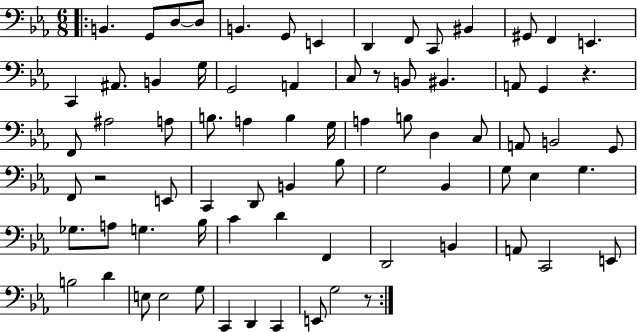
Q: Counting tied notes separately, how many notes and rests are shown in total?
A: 76